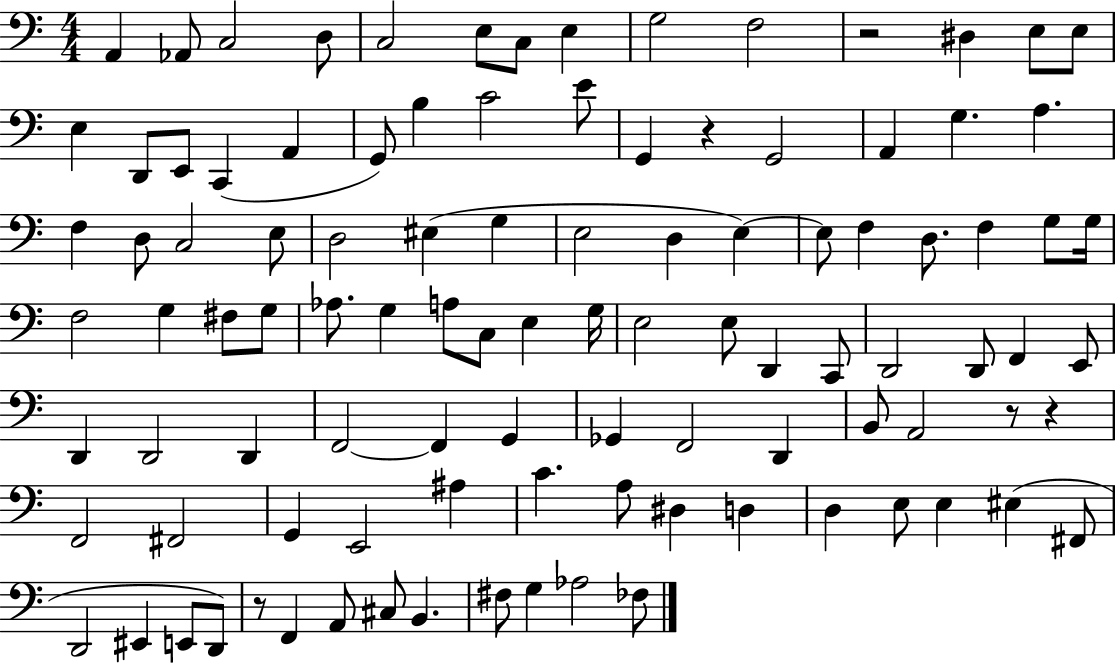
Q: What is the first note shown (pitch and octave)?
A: A2